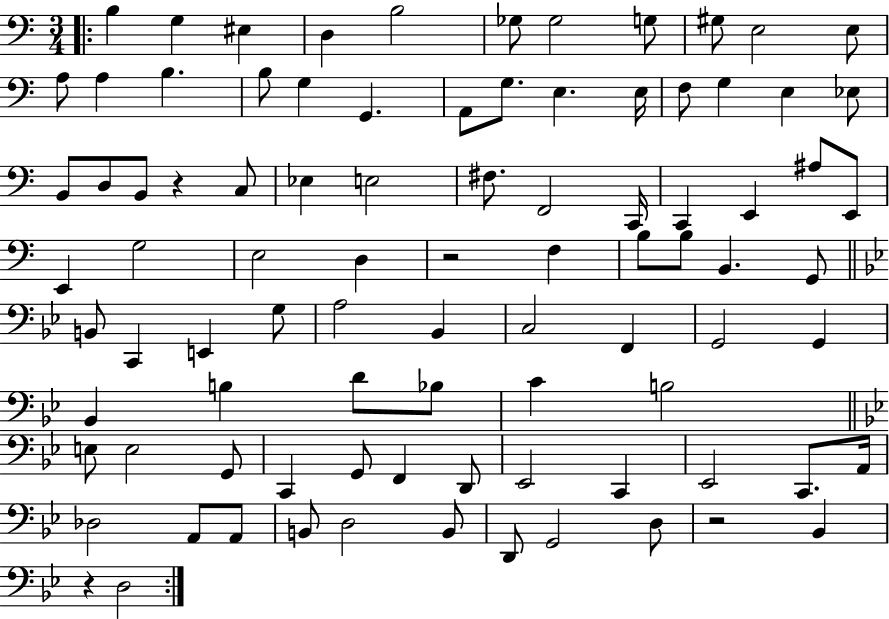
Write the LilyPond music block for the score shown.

{
  \clef bass
  \numericTimeSignature
  \time 3/4
  \key c \major
  \repeat volta 2 { \bar ".|:" b4 g4 eis4 | d4 b2 | ges8 ges2 g8 | gis8 e2 e8 | \break a8 a4 b4. | b8 g4 g,4. | a,8 g8. e4. e16 | f8 g4 e4 ees8 | \break b,8 d8 b,8 r4 c8 | ees4 e2 | fis8. f,2 c,16 | c,4 e,4 ais8 e,8 | \break e,4 g2 | e2 d4 | r2 f4 | b8 b8 b,4. g,8 | \break \bar "||" \break \key bes \major b,8 c,4 e,4 g8 | a2 bes,4 | c2 f,4 | g,2 g,4 | \break bes,4 b4 d'8 bes8 | c'4 b2 | \bar "||" \break \key bes \major e8 e2 g,8 | c,4 g,8 f,4 d,8 | ees,2 c,4 | ees,2 c,8. a,16 | \break des2 a,8 a,8 | b,8 d2 b,8 | d,8 g,2 d8 | r2 bes,4 | \break r4 d2 | }
}